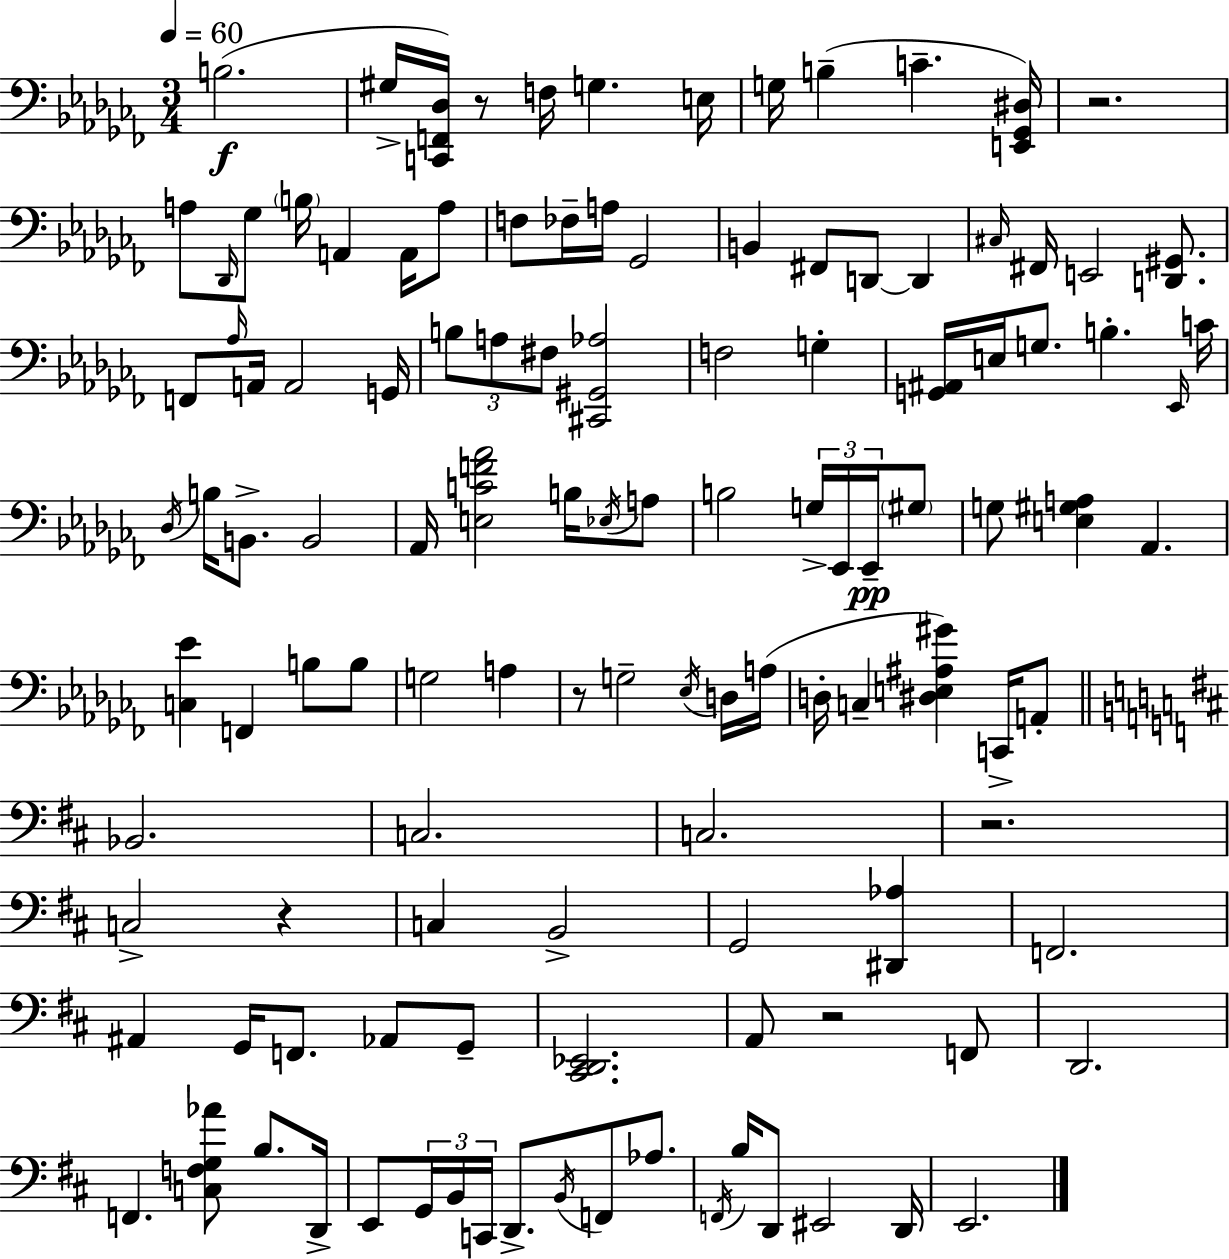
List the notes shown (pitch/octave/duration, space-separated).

B3/h. G#3/s [C2,F2,Db3]/s R/e F3/s G3/q. E3/s G3/s B3/q C4/q. [E2,Gb2,D#3]/s R/h. A3/e {Db2/s} Gb3/e B3/s A2/q A2/s A3/e F3/e Fb3/s A3/s Gb2/h B2/q F#2/e D2/e D2/q {C#3/s} F#2/s E2/h [D2,G#2]/e. F2/e {Ab3/s} A2/s A2/h G2/s 3(B3/e A3/e F#3/e) [C#2,G#2,Ab3]/h F3/h G3/q [G2,A#2]/s E3/s G3/e. B3/q. {Eb2/s} C4/s {Db3/s} B3/s B2/e. B2/h Ab2/s [E3,C4,F4,Ab4]/h B3/s {Eb3/s} A3/e B3/h 3(G3/s Eb2/s Eb2/s) G#3/e G3/e [E3,G#3,A3]/q Ab2/q. [C3,Eb4]/q F2/q B3/e B3/e G3/h A3/q R/e G3/h {Eb3/s} D3/s A3/s D3/s C3/q [D#3,E3,A#3,G#4]/q C2/s A2/e Bb2/h. C3/h. C3/h. R/h. C3/h R/q C3/q B2/h G2/h [D#2,Ab3]/q F2/h. A#2/q G2/s F2/e. Ab2/e G2/e [C#2,D2,Eb2]/h. A2/e R/h F2/e D2/h. F2/q. [C3,F3,G3,Ab4]/e B3/e. D2/s E2/e 3(G2/s B2/s C2/s) D2/e. {B2/s} F2/e Ab3/e. {F2/s} B3/s D2/e E#2/h D2/s E2/h.